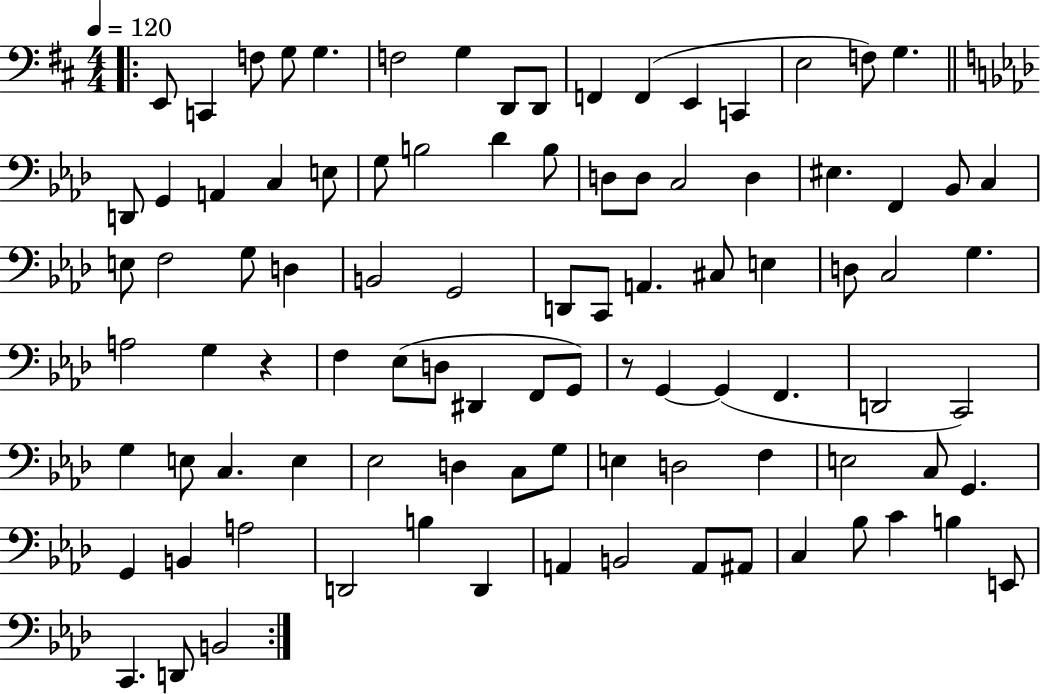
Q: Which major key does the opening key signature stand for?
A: D major